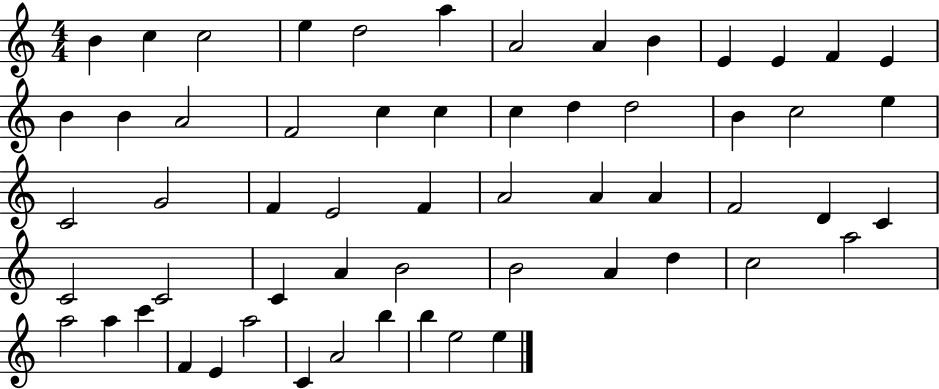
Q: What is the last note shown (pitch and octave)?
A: E5